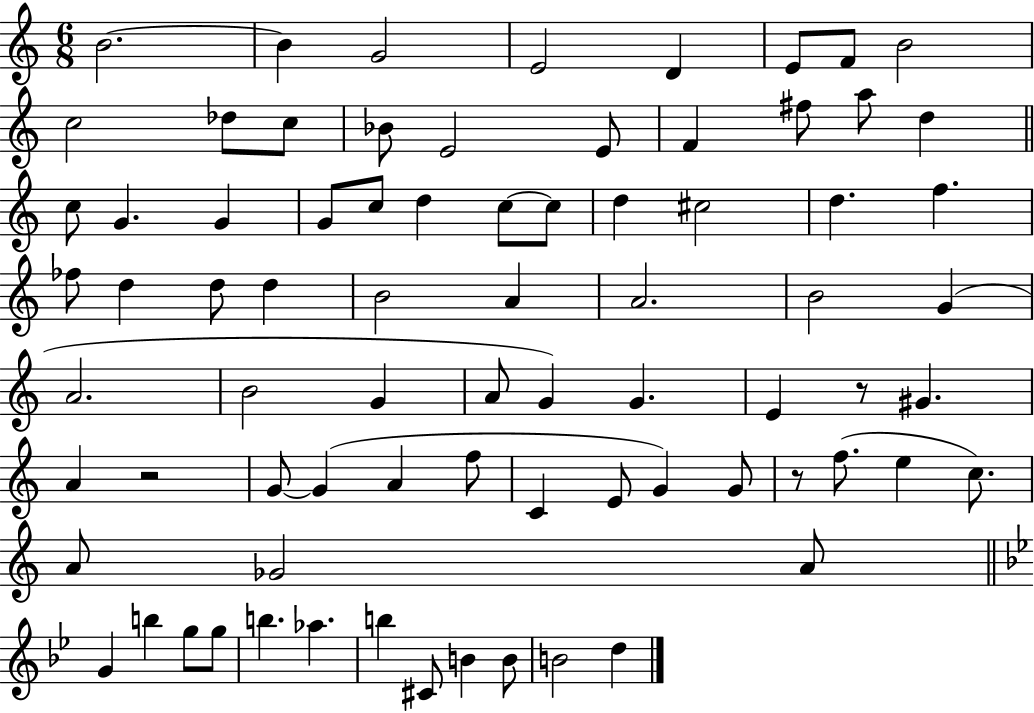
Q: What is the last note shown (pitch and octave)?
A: D5